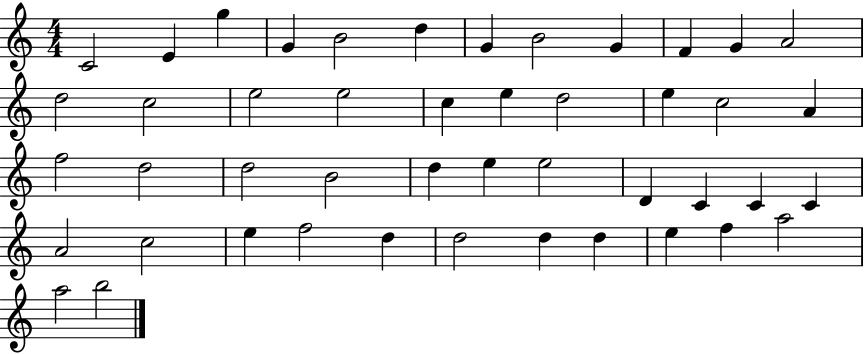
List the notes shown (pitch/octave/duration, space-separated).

C4/h E4/q G5/q G4/q B4/h D5/q G4/q B4/h G4/q F4/q G4/q A4/h D5/h C5/h E5/h E5/h C5/q E5/q D5/h E5/q C5/h A4/q F5/h D5/h D5/h B4/h D5/q E5/q E5/h D4/q C4/q C4/q C4/q A4/h C5/h E5/q F5/h D5/q D5/h D5/q D5/q E5/q F5/q A5/h A5/h B5/h